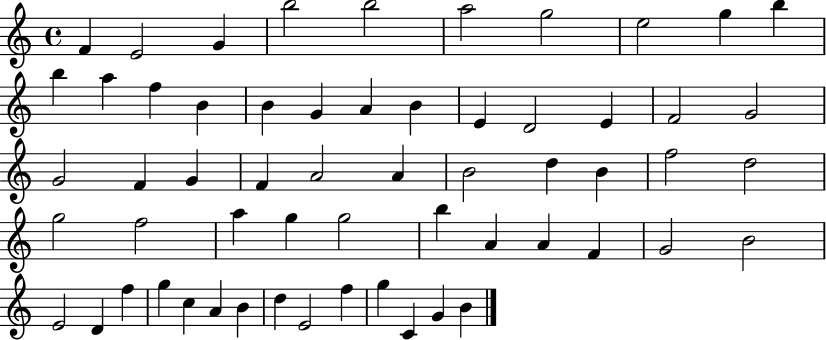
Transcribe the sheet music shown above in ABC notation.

X:1
T:
M:C
L:1/8
K:C
F2 E4 G2 | b4 b4 | a4 g4 | e4 g2 b2 |
b2 a2 f2 B2 | B2 G2 A2 B2 | E2 D4 E2 | F4 G4 |
G4 F2 G2 | F2 A4 A2 | B4 d2 B2 | f4 d4 |
g4 f4 | a2 g2 g4 | b2 A2 A2 F2 | G4 B4 |
E4 D2 f2 | g2 c2 A2 B2 | d2 E4 f2 | g2 C2 G2 B2 |]